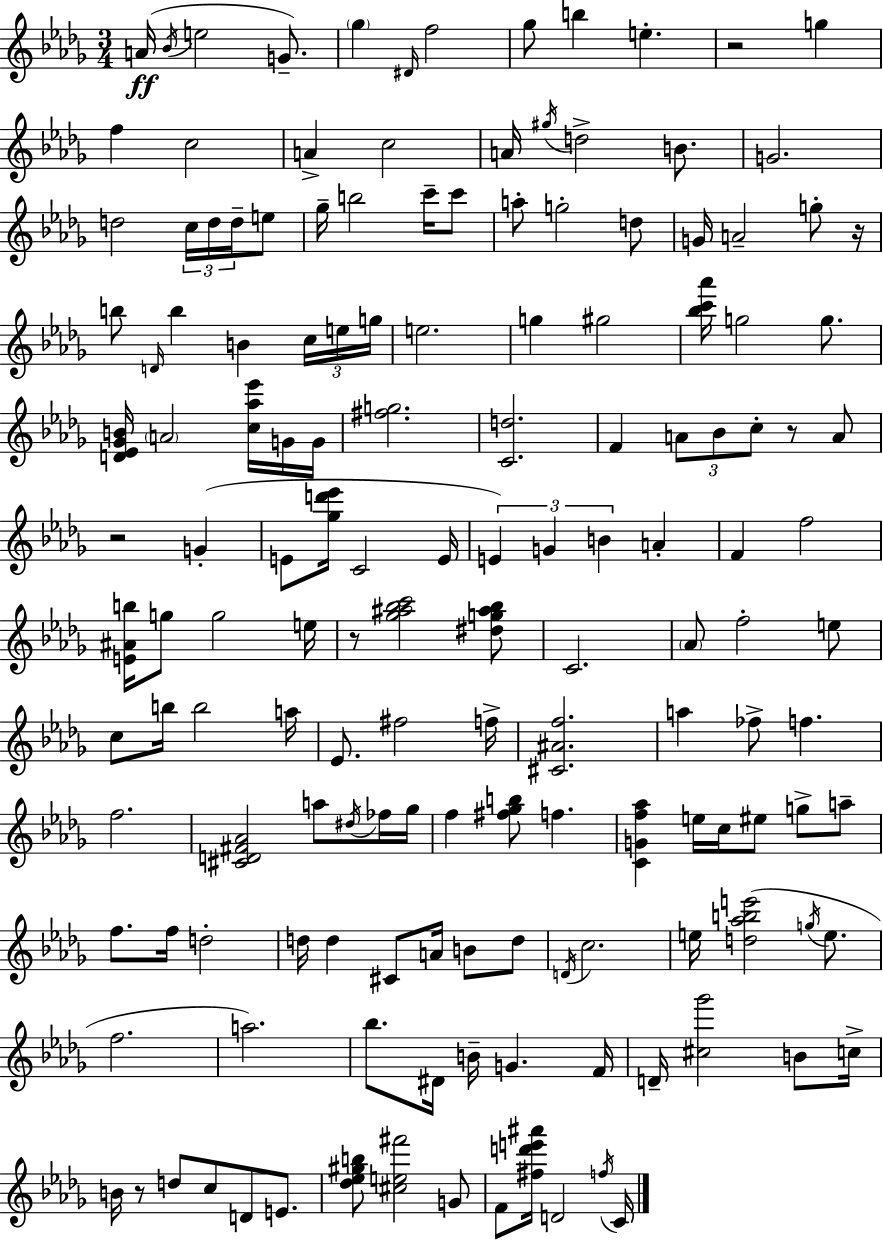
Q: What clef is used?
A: treble